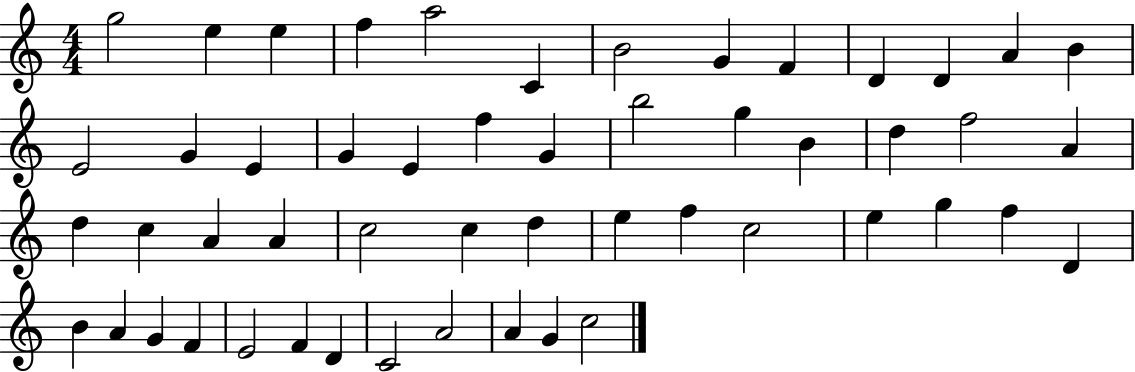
{
  \clef treble
  \numericTimeSignature
  \time 4/4
  \key c \major
  g''2 e''4 e''4 | f''4 a''2 c'4 | b'2 g'4 f'4 | d'4 d'4 a'4 b'4 | \break e'2 g'4 e'4 | g'4 e'4 f''4 g'4 | b''2 g''4 b'4 | d''4 f''2 a'4 | \break d''4 c''4 a'4 a'4 | c''2 c''4 d''4 | e''4 f''4 c''2 | e''4 g''4 f''4 d'4 | \break b'4 a'4 g'4 f'4 | e'2 f'4 d'4 | c'2 a'2 | a'4 g'4 c''2 | \break \bar "|."
}